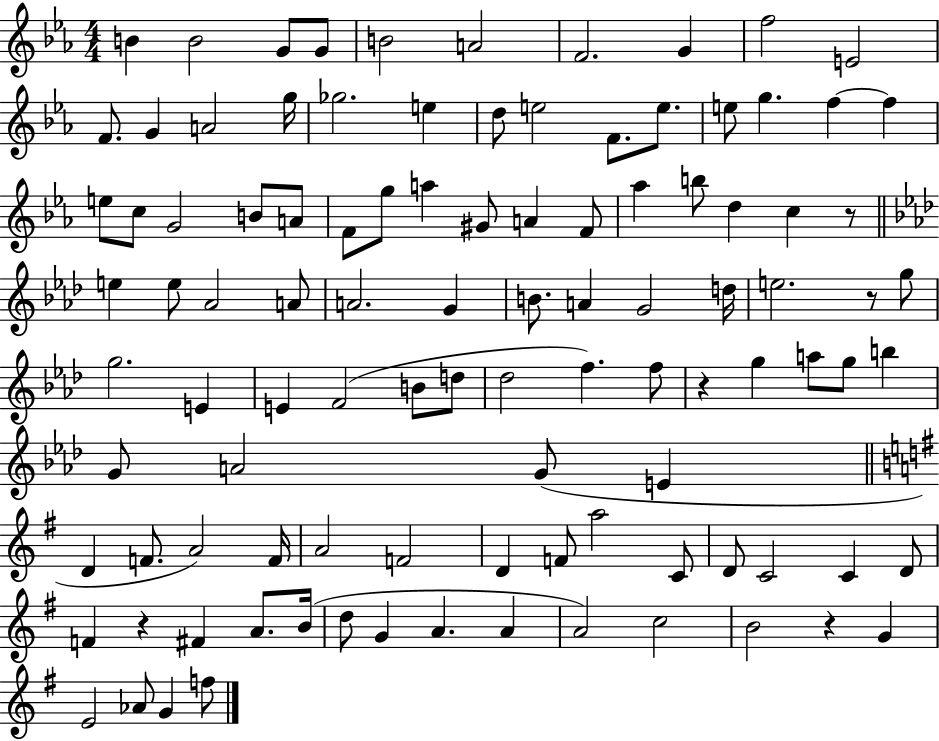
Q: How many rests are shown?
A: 5